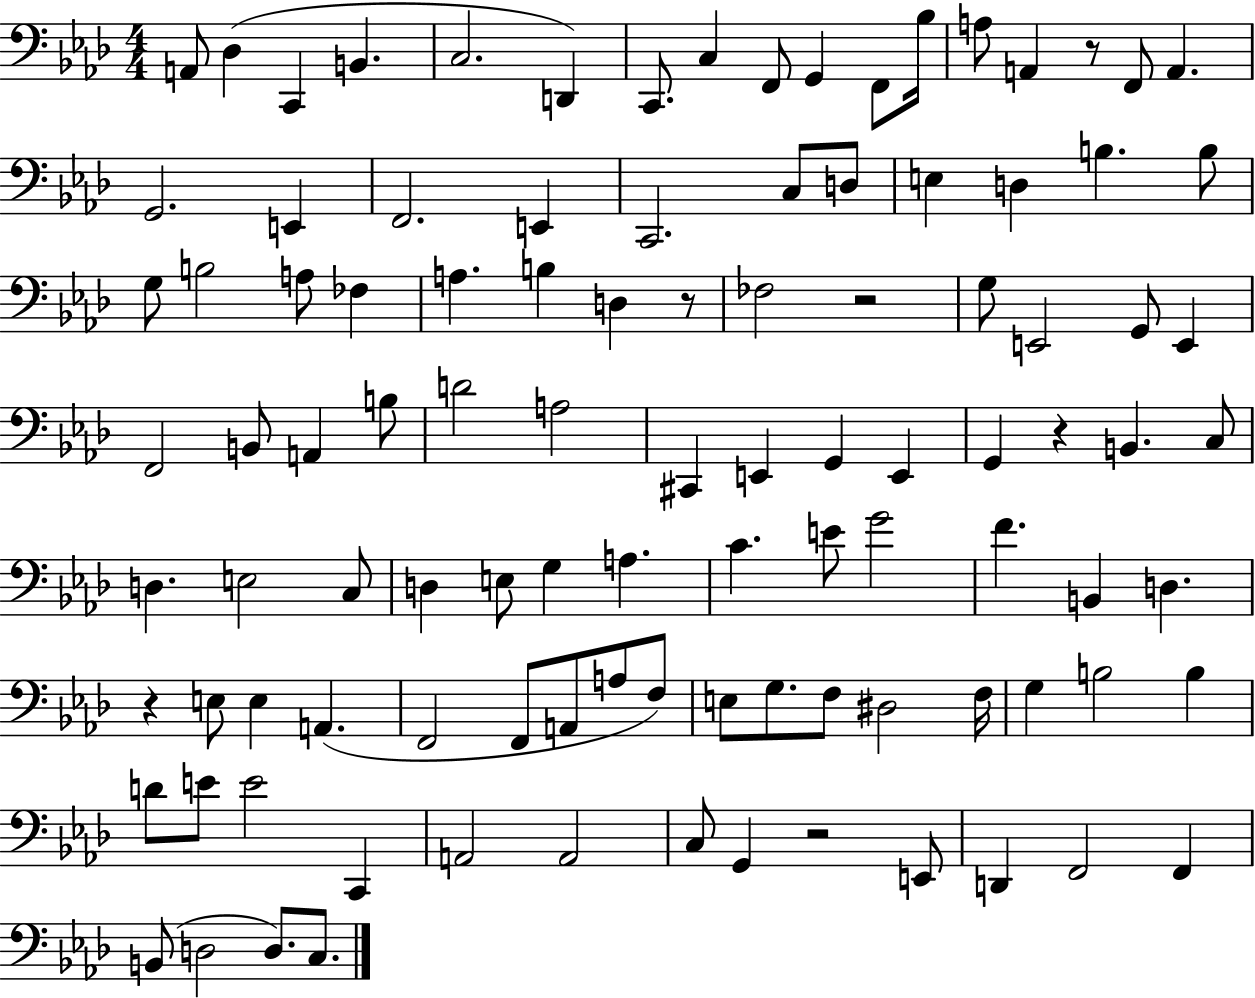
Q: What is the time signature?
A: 4/4